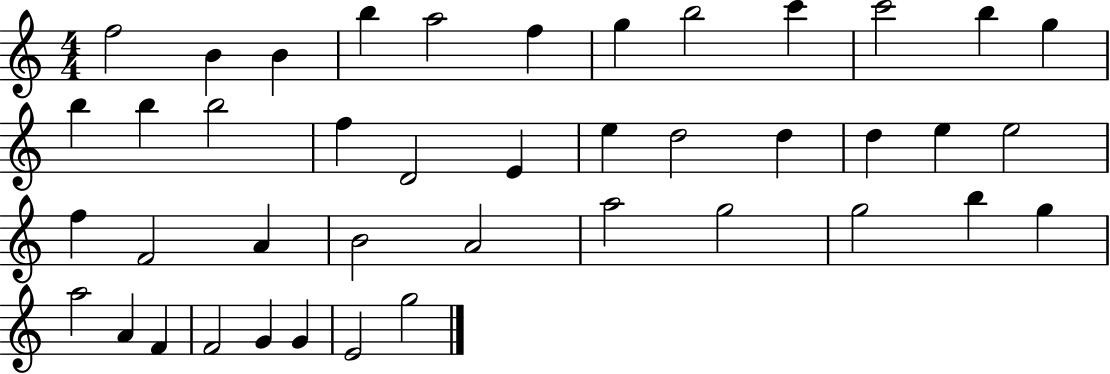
F5/h B4/q B4/q B5/q A5/h F5/q G5/q B5/h C6/q C6/h B5/q G5/q B5/q B5/q B5/h F5/q D4/h E4/q E5/q D5/h D5/q D5/q E5/q E5/h F5/q F4/h A4/q B4/h A4/h A5/h G5/h G5/h B5/q G5/q A5/h A4/q F4/q F4/h G4/q G4/q E4/h G5/h